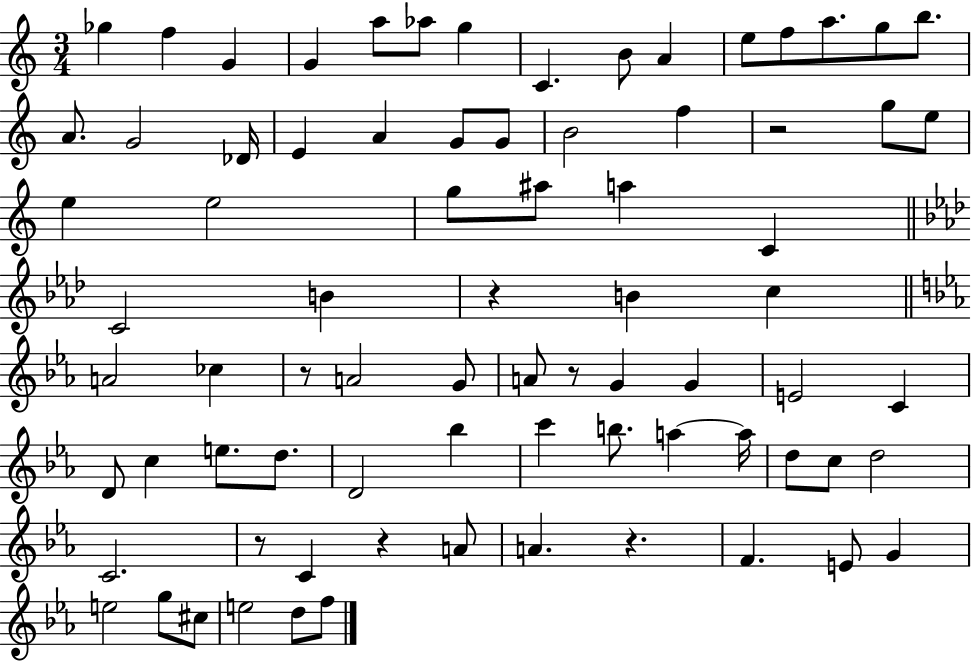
X:1
T:
M:3/4
L:1/8
K:C
_g2 f2 =G2 | G2 a _a g2 | C3 B A2 | e f a3/2 g b3/2 |
A3/2 G4 _D/2 | E2 A2 G G | B4 f2 | z4 g e |
e2 e4 | g ^a =a2 C2 ||
K:Ab
C4 =B2 | z2 =B2 c2 ||
K:Eb
=A4 _c2 | z =A4 G | =A z G2 G2 | =E4 C2 |
D c2 =e3/2 d3/2 | D4 b2 | c'2 =b3/2 =a2- =a/2 | d c d4 |
C6 | z C2 z2 =A | =A3 z3 | F3 =E G2 |
=e4 g ^c | =e4 d f |]